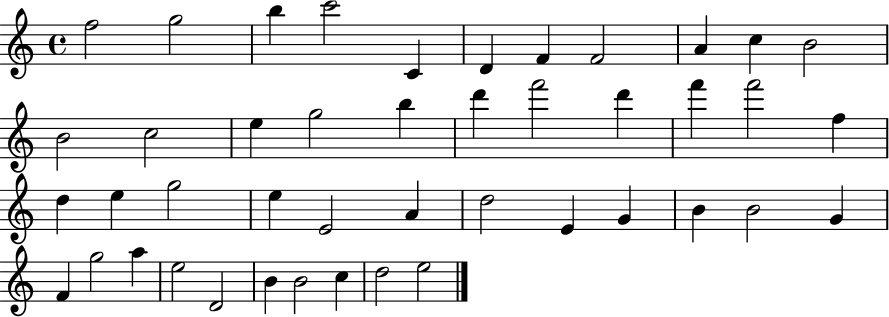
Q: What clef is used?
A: treble